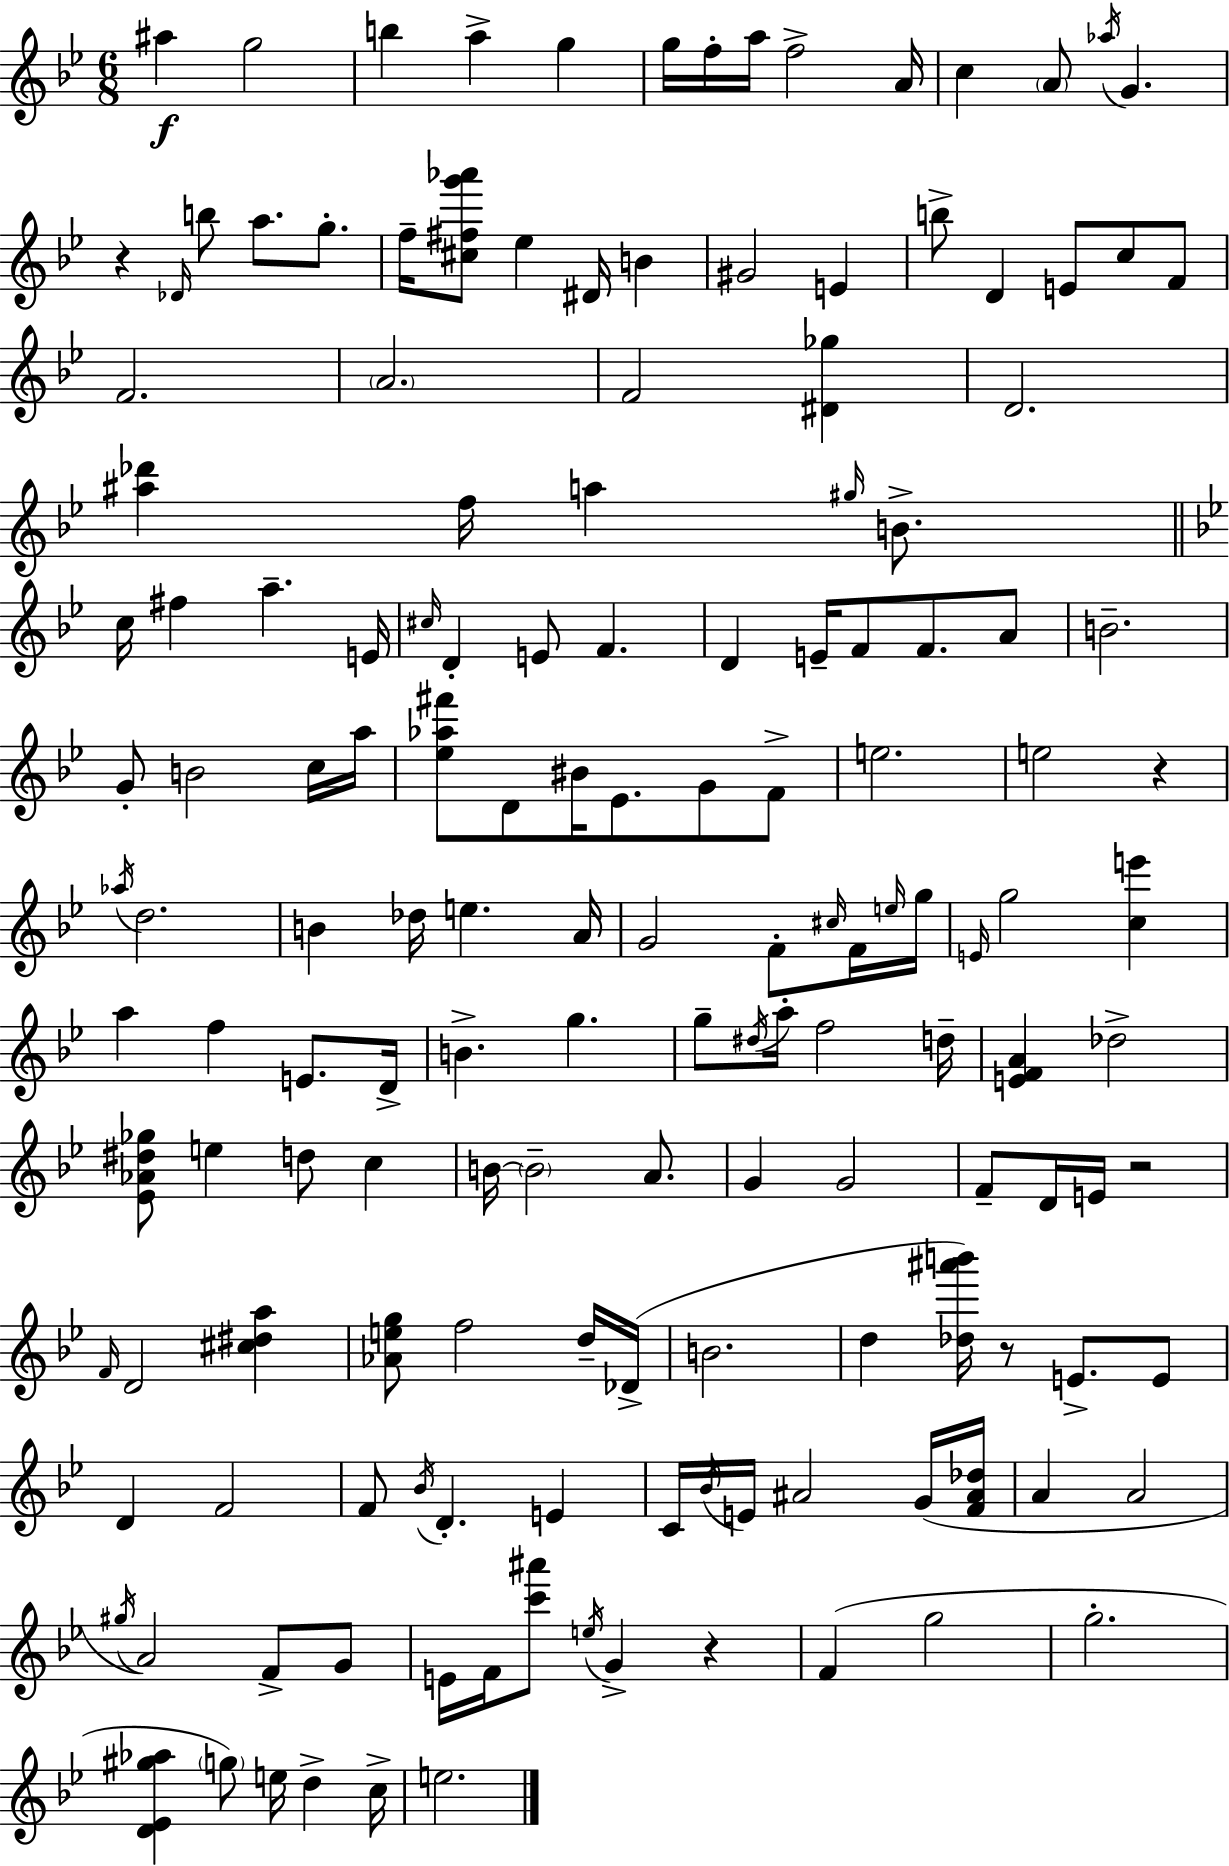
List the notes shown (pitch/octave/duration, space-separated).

A#5/q G5/h B5/q A5/q G5/q G5/s F5/s A5/s F5/h A4/s C5/q A4/e {Ab5/s} G4/q. R/q {Db4/s} B5/e A5/e. G5/e. F5/s [C#5,F#5,G6,Ab6]/e Eb5/q D#4/s B4/q G#4/h E4/q B5/e D4/q E4/e C5/e F4/e F4/h. A4/h. F4/h [D#4,Gb5]/q D4/h. [A#5,Db6]/q F5/s A5/q {G#5/s} B4/e. C5/s F#5/q A5/q. E4/s {C#5/s} D4/q E4/e F4/q. D4/q E4/s F4/e F4/e. A4/e B4/h. G4/e B4/h C5/s A5/s [Eb5,Ab5,F#6]/e D4/e B#4/s Eb4/e. G4/e F4/e E5/h. E5/h R/q {Ab5/s} D5/h. B4/q Db5/s E5/q. A4/s G4/h F4/e {C#5/s} F4/s {E5/s} G5/s {E4/s} G5/h [C5,E6]/q A5/q F5/q E4/e. D4/s B4/q. G5/q. G5/e {D#5/s} A5/s F5/h D5/s [E4,F4,A4]/q Db5/h [Eb4,Ab4,D#5,Gb5]/e E5/q D5/e C5/q B4/s B4/h A4/e. G4/q G4/h F4/e D4/s E4/s R/h {F4/s} D4/h [C#5,D#5,A5]/q [Ab4,E5,G5]/e F5/h D5/s Db4/s B4/h. D5/q [Db5,A#6,B6]/s R/e E4/e. E4/e D4/q F4/h F4/e {Bb4/s} D4/q. E4/q C4/s {Bb4/s} E4/s A#4/h G4/s [F4,A#4,Db5]/s A4/q A4/h {G#5/s} A4/h F4/e G4/e E4/s F4/s [C6,A#6]/e {E5/s} G4/q R/q F4/q G5/h G5/h. [D4,Eb4,G#5,Ab5]/q G5/e E5/s D5/q C5/s E5/h.